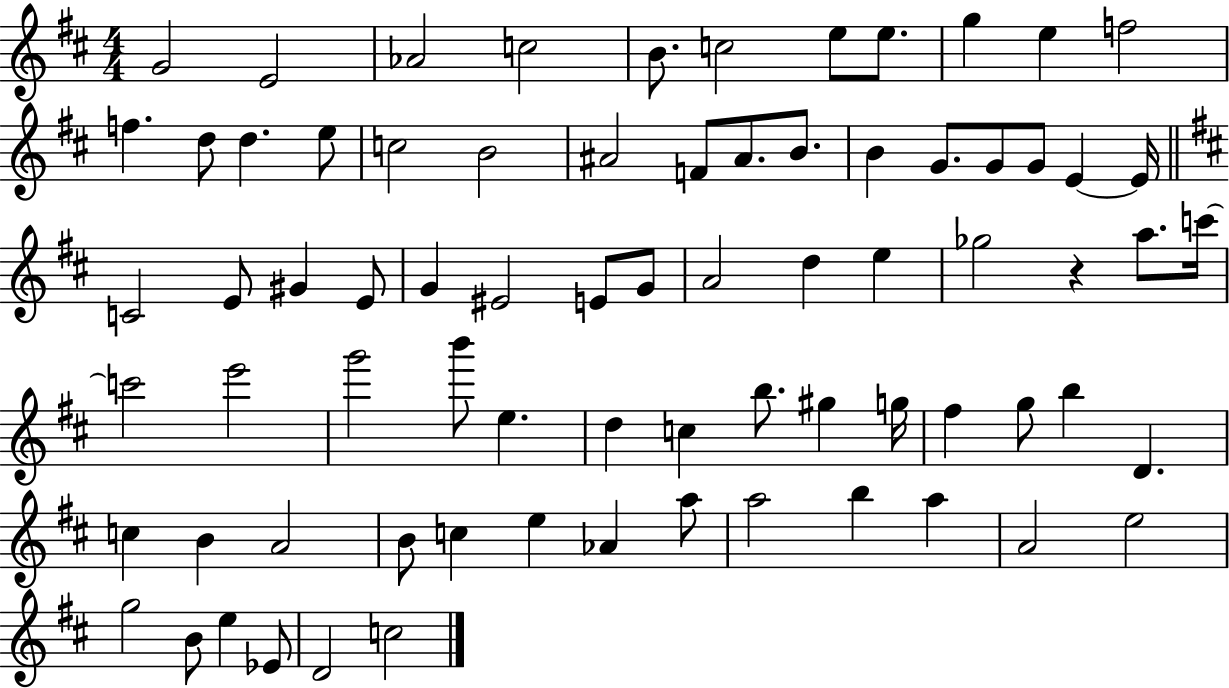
{
  \clef treble
  \numericTimeSignature
  \time 4/4
  \key d \major
  g'2 e'2 | aes'2 c''2 | b'8. c''2 e''8 e''8. | g''4 e''4 f''2 | \break f''4. d''8 d''4. e''8 | c''2 b'2 | ais'2 f'8 ais'8. b'8. | b'4 g'8. g'8 g'8 e'4~ e'16 | \break \bar "||" \break \key b \minor c'2 e'8 gis'4 e'8 | g'4 eis'2 e'8 g'8 | a'2 d''4 e''4 | ges''2 r4 a''8. c'''16~ | \break c'''2 e'''2 | g'''2 b'''8 e''4. | d''4 c''4 b''8. gis''4 g''16 | fis''4 g''8 b''4 d'4. | \break c''4 b'4 a'2 | b'8 c''4 e''4 aes'4 a''8 | a''2 b''4 a''4 | a'2 e''2 | \break g''2 b'8 e''4 ees'8 | d'2 c''2 | \bar "|."
}